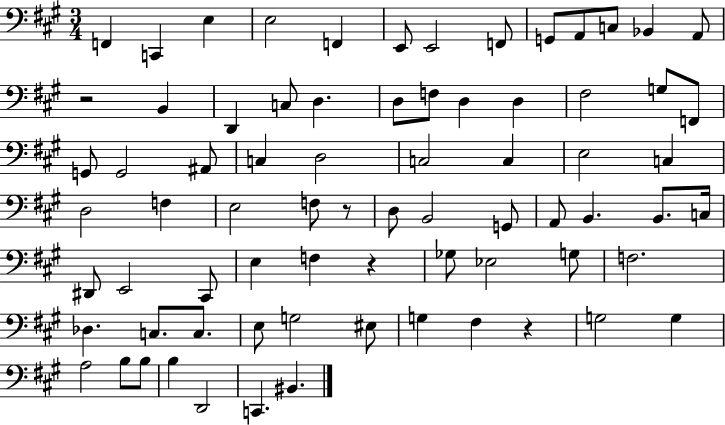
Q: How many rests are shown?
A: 4